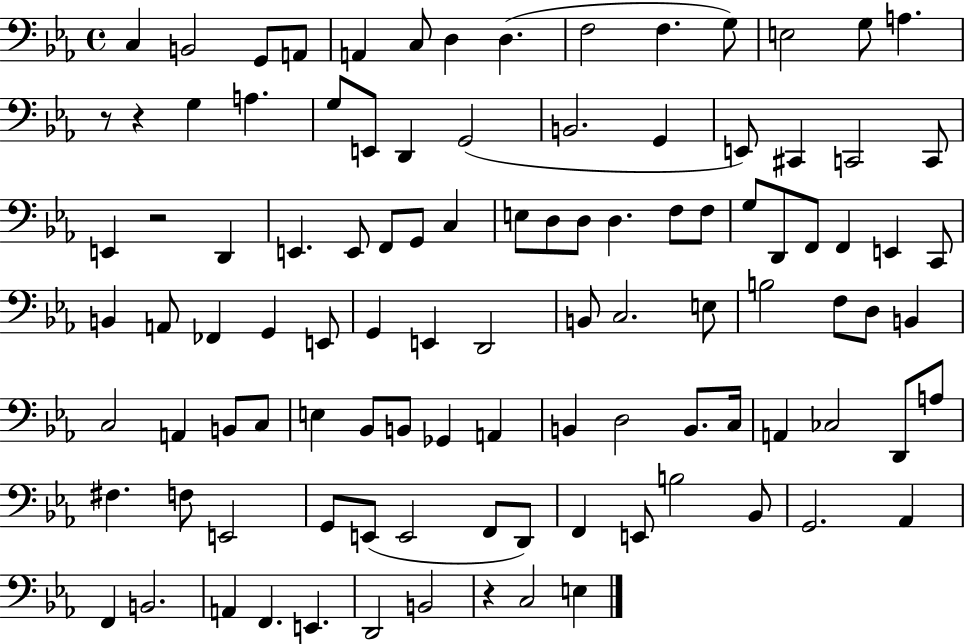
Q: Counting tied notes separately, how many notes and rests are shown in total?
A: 104